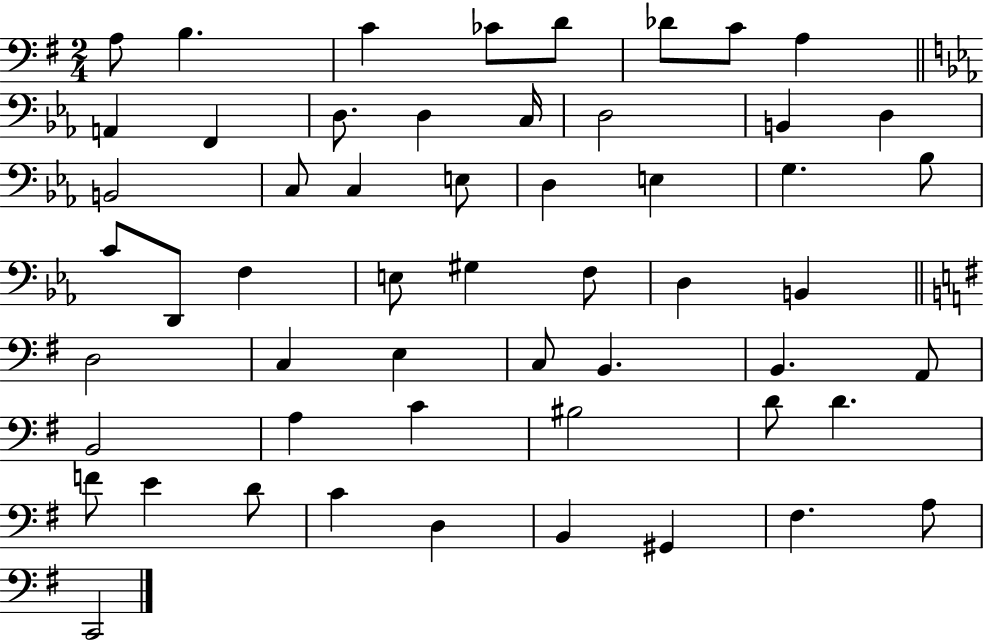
X:1
T:
M:2/4
L:1/8
K:G clef=bass
A, B,3 | C2 _C D | _D C A,2 ||
K:Eb clef=bass
=A,,2 F,,2 | D,3/2 D,2 C,/2 | D,4 | =B,,2 D,2 |
=B,,4 | C, C,2 =E, | D,2 =E,2 | G,3 B, |
C D,, F,2 | =E, ^G,2 F, | D,2 =B,,2 ||
K:G clef=bass
D,4 | C,2 E,2 | C, B,,3 | B,,3 A,, |
B,,4 | A,2 C2 | ^B,4 | D D3 |
=F E2 D | C2 D,2 | B,,2 ^G,,2 | F,3 A, |
C,,4 |]